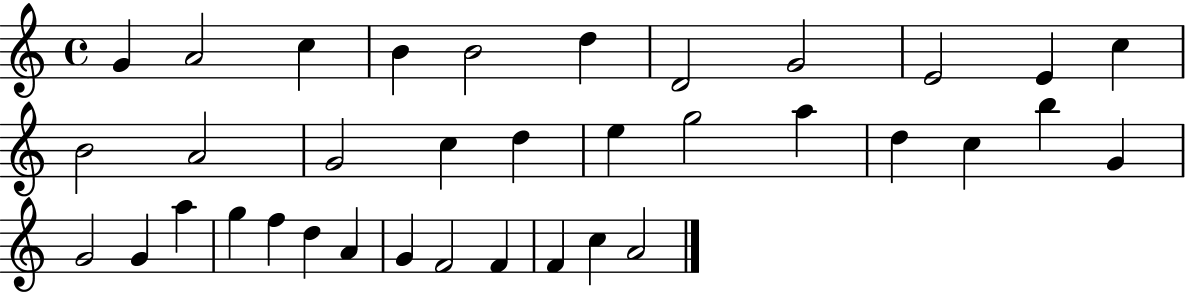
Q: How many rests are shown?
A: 0